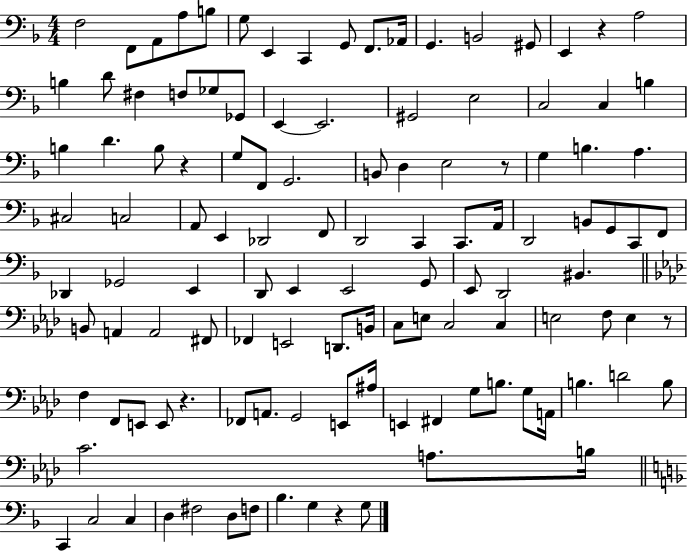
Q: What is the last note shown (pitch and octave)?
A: G3